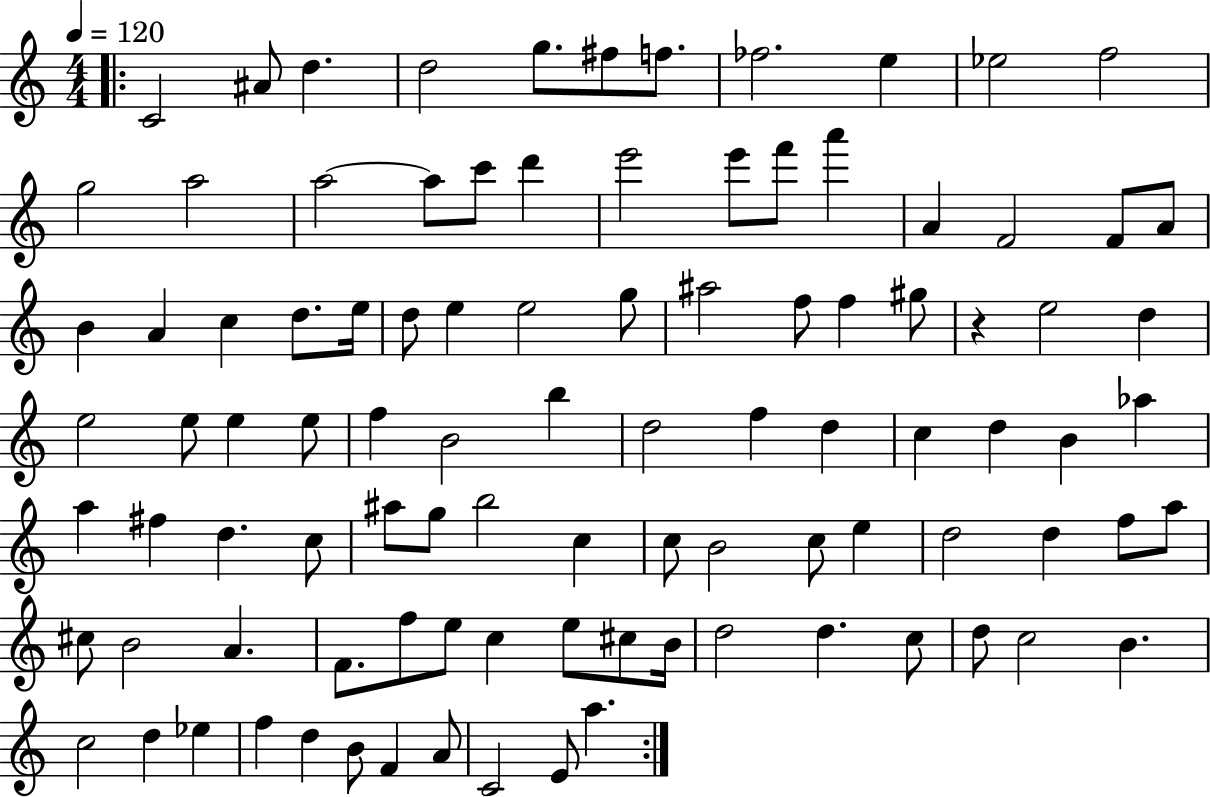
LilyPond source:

{
  \clef treble
  \numericTimeSignature
  \time 4/4
  \key c \major
  \tempo 4 = 120
  \repeat volta 2 { \bar ".|:" c'2 ais'8 d''4. | d''2 g''8. fis''8 f''8. | fes''2. e''4 | ees''2 f''2 | \break g''2 a''2 | a''2~ a''8 c'''8 d'''4 | e'''2 e'''8 f'''8 a'''4 | a'4 f'2 f'8 a'8 | \break b'4 a'4 c''4 d''8. e''16 | d''8 e''4 e''2 g''8 | ais''2 f''8 f''4 gis''8 | r4 e''2 d''4 | \break e''2 e''8 e''4 e''8 | f''4 b'2 b''4 | d''2 f''4 d''4 | c''4 d''4 b'4 aes''4 | \break a''4 fis''4 d''4. c''8 | ais''8 g''8 b''2 c''4 | c''8 b'2 c''8 e''4 | d''2 d''4 f''8 a''8 | \break cis''8 b'2 a'4. | f'8. f''8 e''8 c''4 e''8 cis''8 b'16 | d''2 d''4. c''8 | d''8 c''2 b'4. | \break c''2 d''4 ees''4 | f''4 d''4 b'8 f'4 a'8 | c'2 e'8 a''4. | }
}